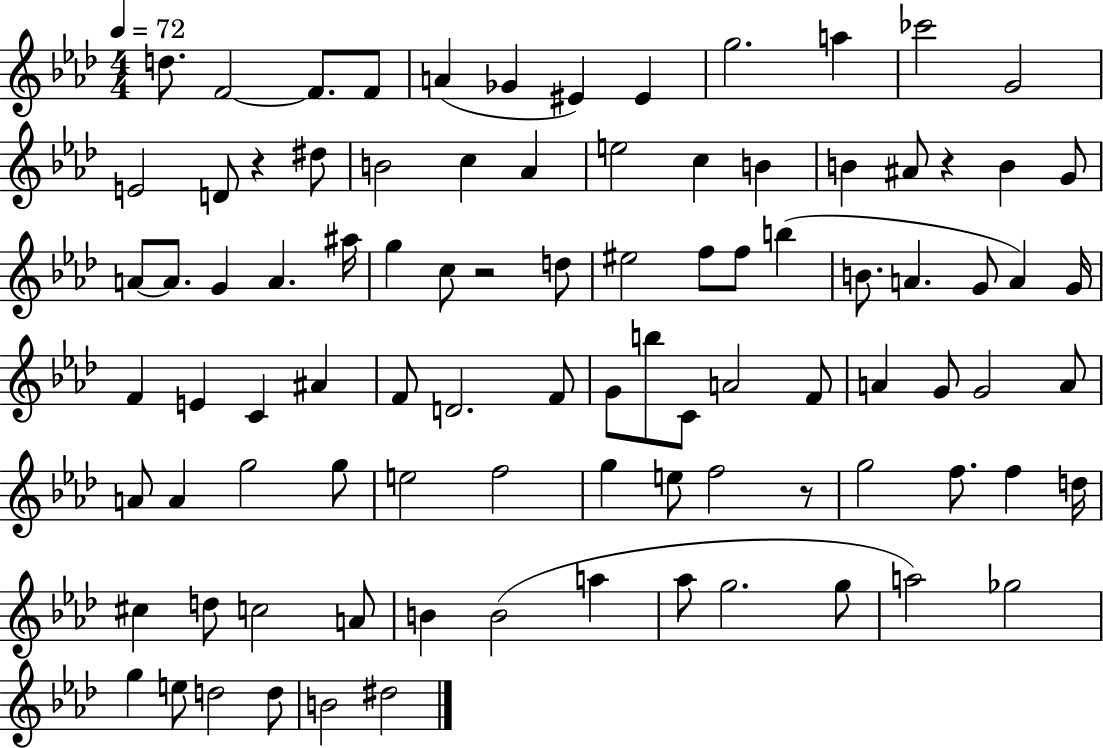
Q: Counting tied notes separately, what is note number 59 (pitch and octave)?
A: A4